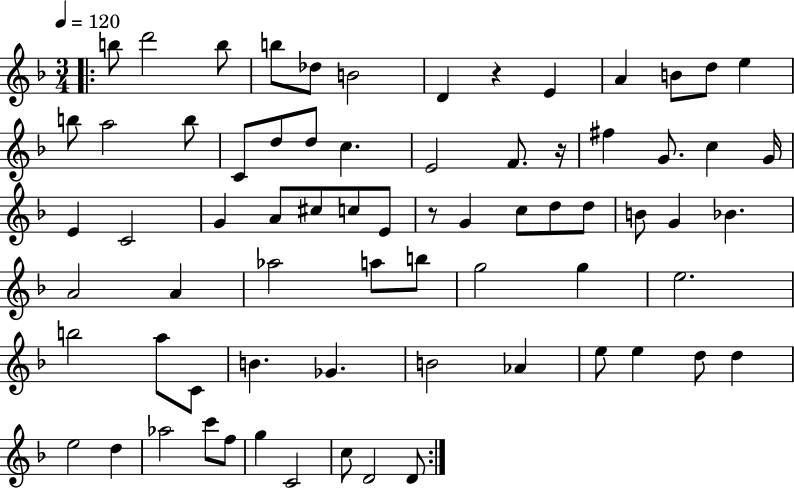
{
  \clef treble
  \numericTimeSignature
  \time 3/4
  \key f \major
  \tempo 4 = 120
  \repeat volta 2 { \bar ".|:" b''8 d'''2 b''8 | b''8 des''8 b'2 | d'4 r4 e'4 | a'4 b'8 d''8 e''4 | \break b''8 a''2 b''8 | c'8 d''8 d''8 c''4. | e'2 f'8. r16 | fis''4 g'8. c''4 g'16 | \break e'4 c'2 | g'4 a'8 cis''8 c''8 e'8 | r8 g'4 c''8 d''8 d''8 | b'8 g'4 bes'4. | \break a'2 a'4 | aes''2 a''8 b''8 | g''2 g''4 | e''2. | \break b''2 a''8 c'8 | b'4. ges'4. | b'2 aes'4 | e''8 e''4 d''8 d''4 | \break e''2 d''4 | aes''2 c'''8 f''8 | g''4 c'2 | c''8 d'2 d'8 | \break }
}